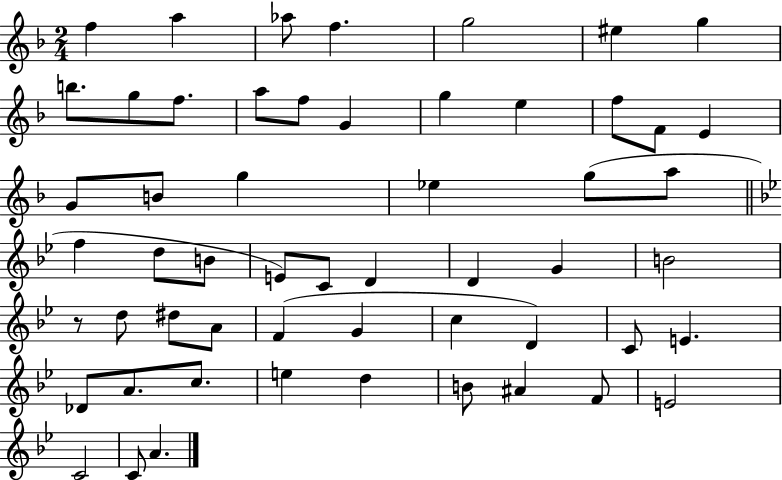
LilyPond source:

{
  \clef treble
  \numericTimeSignature
  \time 2/4
  \key f \major
  f''4 a''4 | aes''8 f''4. | g''2 | eis''4 g''4 | \break b''8. g''8 f''8. | a''8 f''8 g'4 | g''4 e''4 | f''8 f'8 e'4 | \break g'8 b'8 g''4 | ees''4 g''8( a''8 | \bar "||" \break \key bes \major f''4 d''8 b'8 | e'8) c'8 d'4 | d'4 g'4 | b'2 | \break r8 d''8 dis''8 a'8 | f'4( g'4 | c''4 d'4) | c'8 e'4. | \break des'8 a'8. c''8. | e''4 d''4 | b'8 ais'4 f'8 | e'2 | \break c'2 | c'8 a'4. | \bar "|."
}